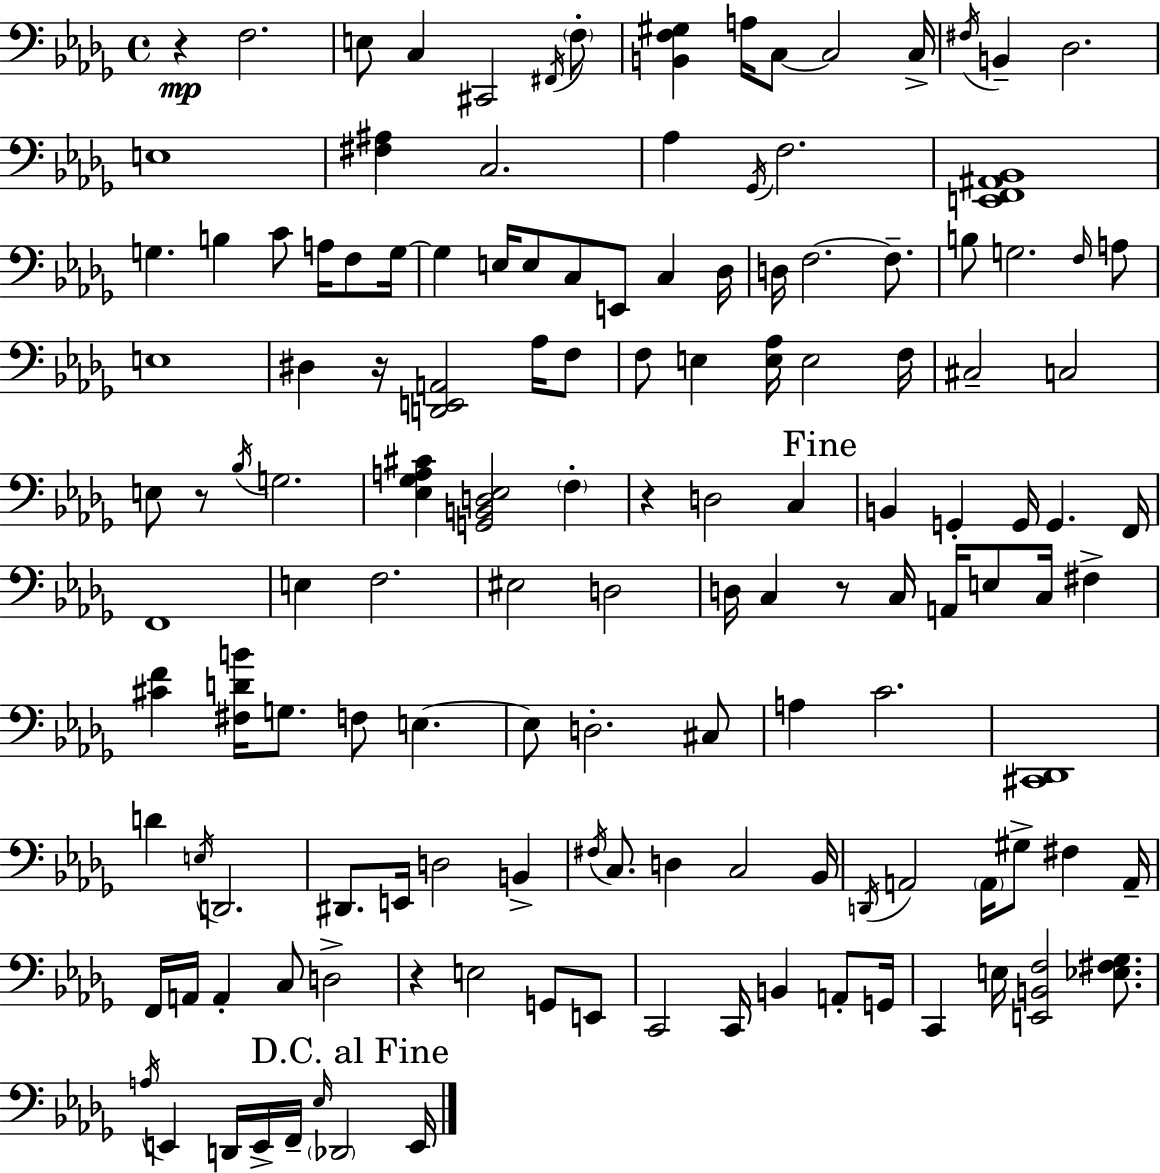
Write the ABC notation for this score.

X:1
T:
M:C
L:1/8
K:Bbm clef=bass
!mp!z2 F,6 | =E, C,2 ^C,,4 {/^F,,/2} .=F, | [=B,,F,^G,]2 =A,/2 C,- C,4 !accent!C,/2 | {/^F,/2} !tenuto!=B,,2 D,6 |
=E,8 | [^F,^A,]2 C,6 | A,2 {/G,,/2} F,6 | [=E,,F,,^A,,B,,]8 |
=G,3 =B,2 C =A,/2 F, =G,/2- | =G,2 =E,/2 =E, C, =E,, C,2 D,/2 | =D,/2 F,6- !tenuto!F,3/2 | =B, =G,6 {F,/2} =A, |
=E,8 | ^D,2 z/2 [=D,,=E,,=A,,]4 _A,/2 F, | F, =E,2 [=E,A,]/2 =E,4 F,/2 | !tenuto!^C,4 =C,4 |
=E, z {/B,/2} =G,6 | [E,G,=A,^C]2 [=G,,=B,,=D,E,]4 .F,2 | z2 =D,4 C,2 "^Fine"| =B,,2 .=G,,2 =G,,/2 =G,,3 F,,/2 |
F,,8 | =E,2 F,6 | ^E,4 =D,4 | =D,/2 C,2 z C,/2 =A,,/2 =E, C,/2 !accent!^F,2 |
[^CF]2 [^F,=D=B]/2 =G,3/2 =F, =E,3- | =E, .=D,6 ^C, | =A,2 C6 | [^C,,D,,]8 |
=D2 {/=E,/2} =D,,6 | ^D,,3/2 =E,,/2 =D,4 !accent!=B,,2 | {/^F,/2} C,3/2 =D,2 C,4 B,,/2 | {/=D,,/2} =A,,4 =A,,/2 !accent!^G, ^F,2 !tenuto!=A,,/2 |
F,,/2 =A,,/2 .=A,,2 C, !accent!=D,4 | z2 =E,4 =G,, =E,, | C,,4 C,,/2 =B,,2 .=A,, =G,,/2 | C,,2 =E,/2 [=E,,=B,,F,]4 [_E,^F,G,]3/2 |
{/=A,/2} =E,,2 =D,,/2 !accent!=E,,/2 !tenuto!F,,/2 {_E,/2} _D,,4 =E,,/2 "^D.C. al Fine"|]